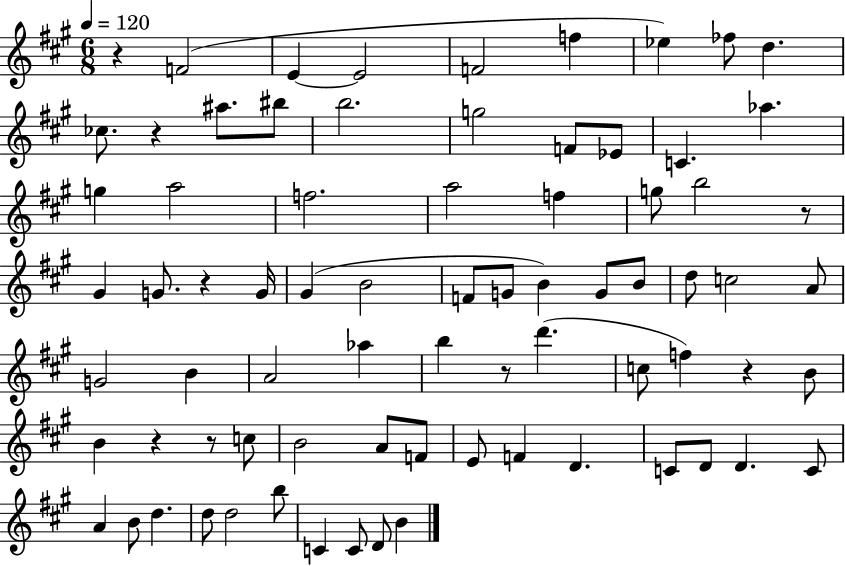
R/q F4/h E4/q E4/h F4/h F5/q Eb5/q Fb5/e D5/q. Cb5/e. R/q A#5/e. B#5/e B5/h. G5/h F4/e Eb4/e C4/q. Ab5/q. G5/q A5/h F5/h. A5/h F5/q G5/e B5/h R/e G#4/q G4/e. R/q G4/s G#4/q B4/h F4/e G4/e B4/q G4/e B4/e D5/e C5/h A4/e G4/h B4/q A4/h Ab5/q B5/q R/e D6/q. C5/e F5/q R/q B4/e B4/q R/q R/e C5/e B4/h A4/e F4/e E4/e F4/q D4/q. C4/e D4/e D4/q. C4/e A4/q B4/e D5/q. D5/e D5/h B5/e C4/q C4/e D4/e B4/q